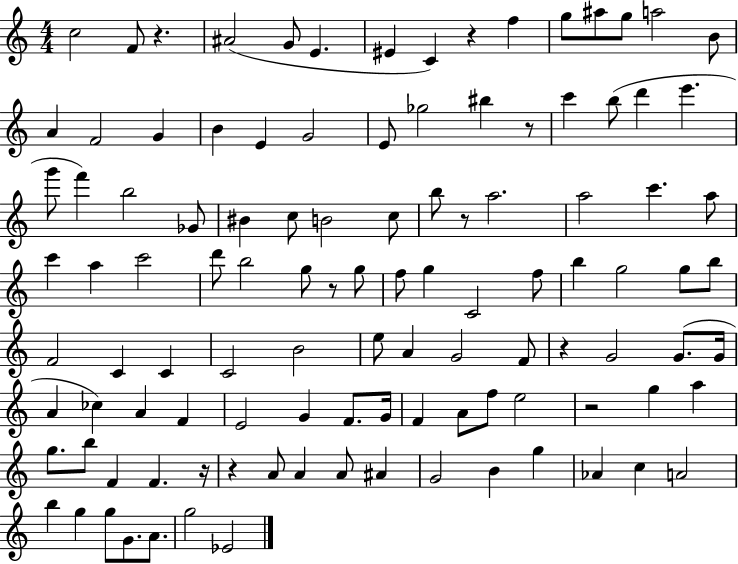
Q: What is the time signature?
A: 4/4